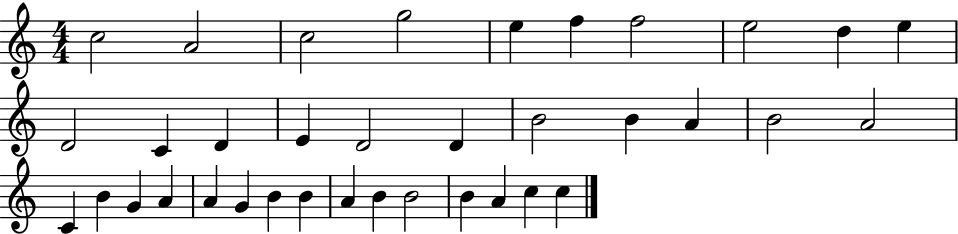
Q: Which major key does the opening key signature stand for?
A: C major